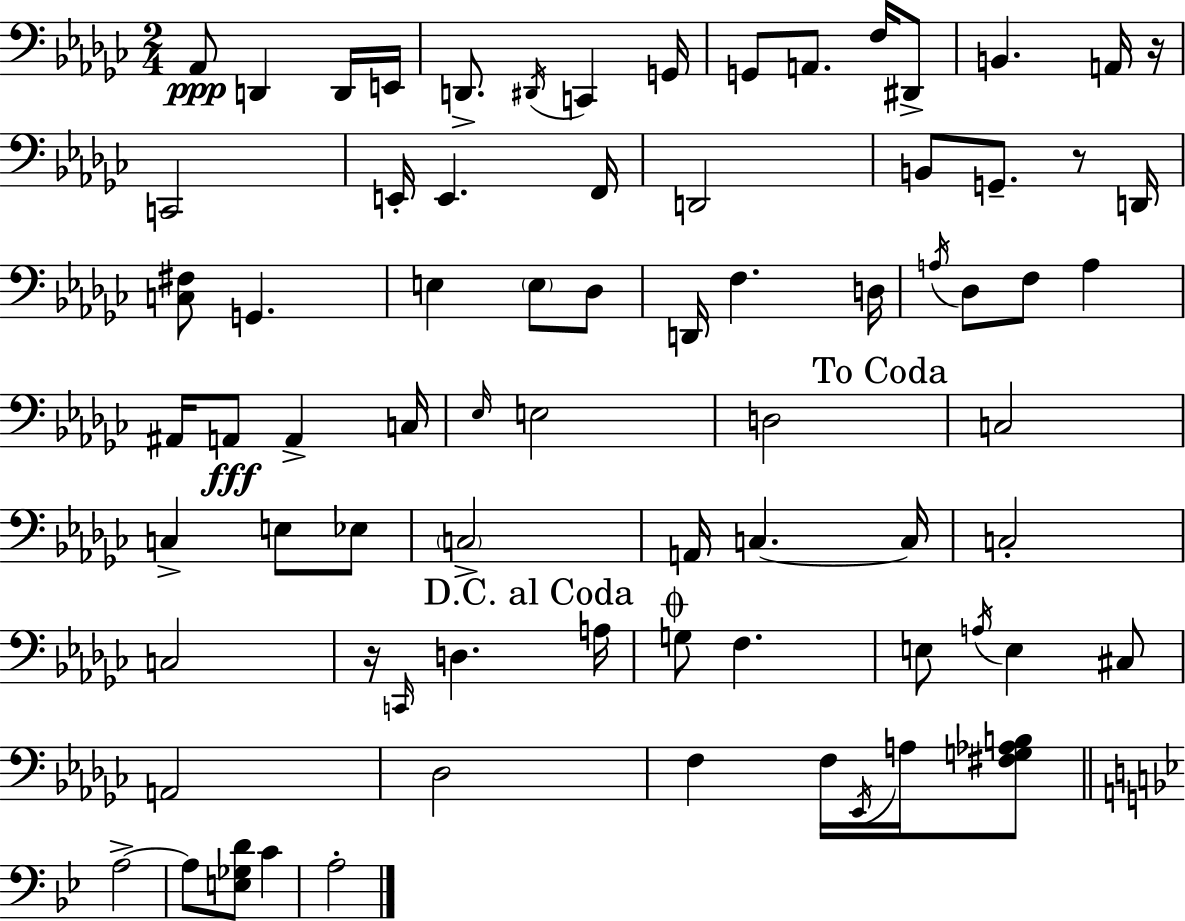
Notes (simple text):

Ab2/e D2/q D2/s E2/s D2/e. {D#2/s} C2/q G2/s G2/e A2/e. F3/s D#2/e B2/q. A2/s R/s C2/h E2/s E2/q. F2/s D2/h B2/e G2/e. R/e D2/s [C3,F#3]/e G2/q. E3/q E3/e Db3/e D2/s F3/q. D3/s {A3/s} Db3/e F3/e A3/q A#2/s A2/e A2/q C3/s {Eb3/s} E3/h D3/h C3/h C3/q E3/e Eb3/e C3/h A2/s C3/q. C3/s C3/h C3/h R/s {C2/s} D3/q. A3/s G3/e F3/q. E3/e {A3/s} E3/q C#3/e A2/h Db3/h F3/q F3/s {Eb2/s} A3/s [F#3,G3,Ab3,B3]/e A3/h A3/e [E3,Gb3,D4]/e C4/q A3/h